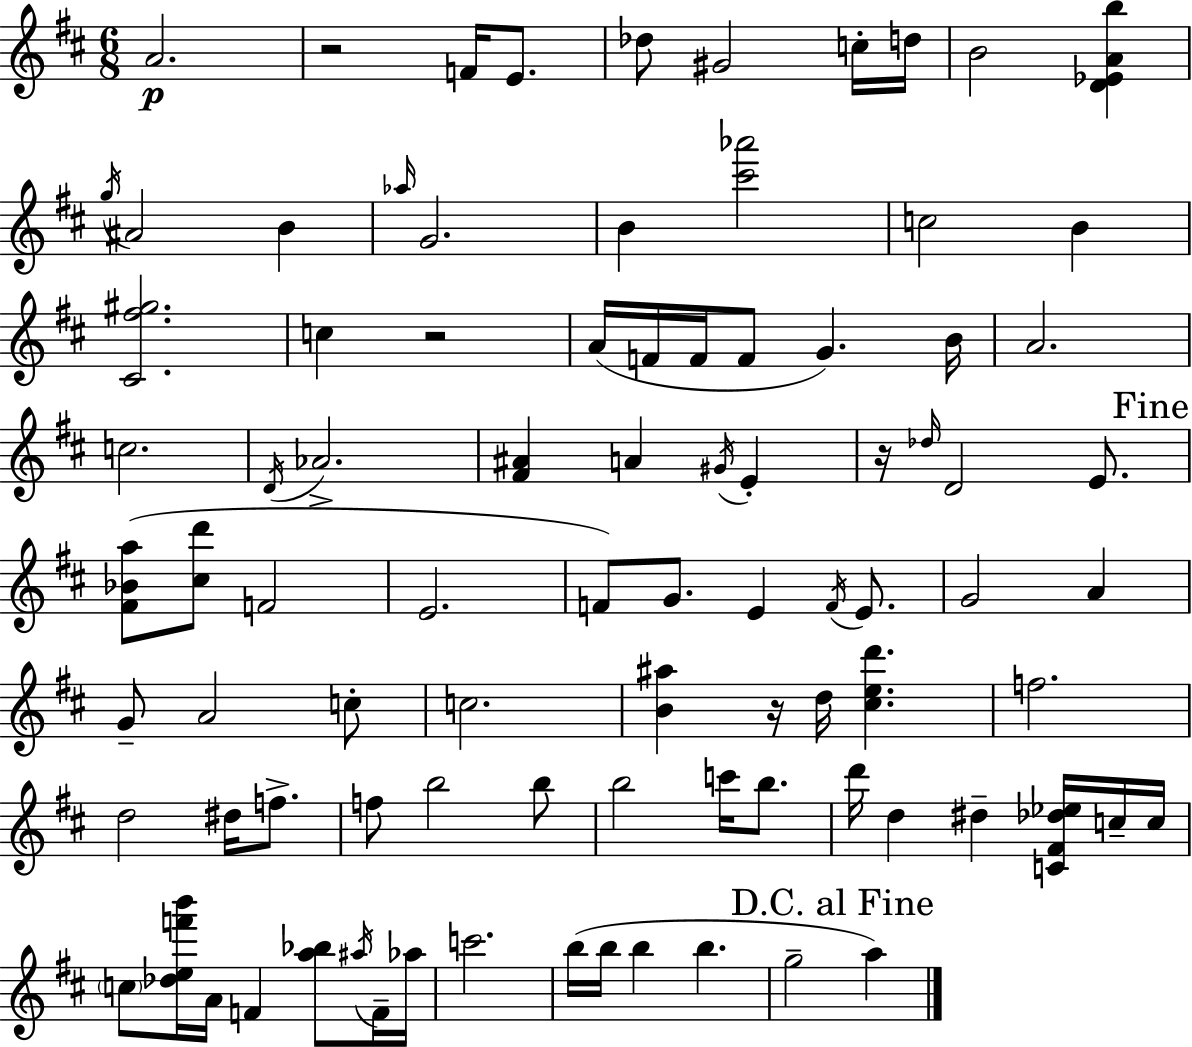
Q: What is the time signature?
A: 6/8